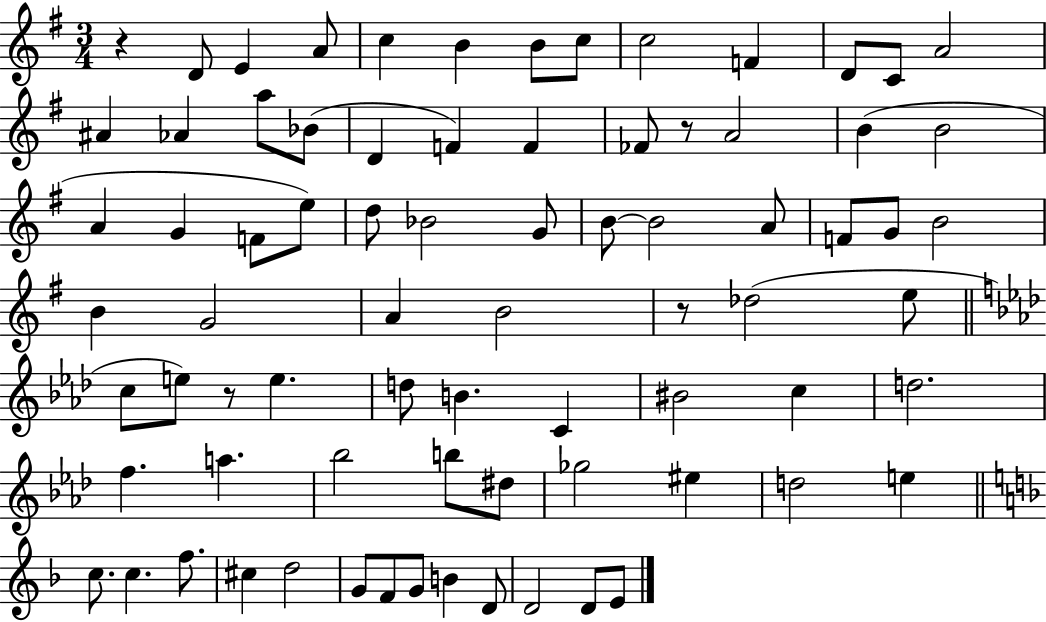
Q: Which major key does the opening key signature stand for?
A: G major